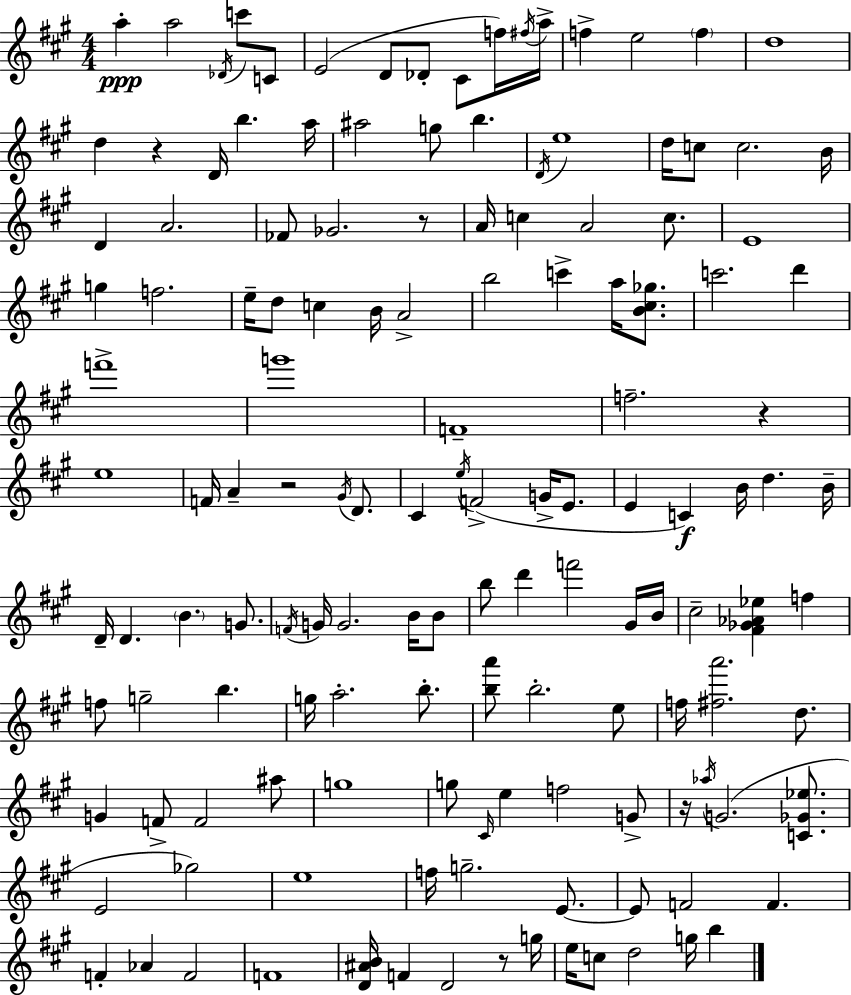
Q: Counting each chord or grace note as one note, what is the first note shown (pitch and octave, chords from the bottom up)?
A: A5